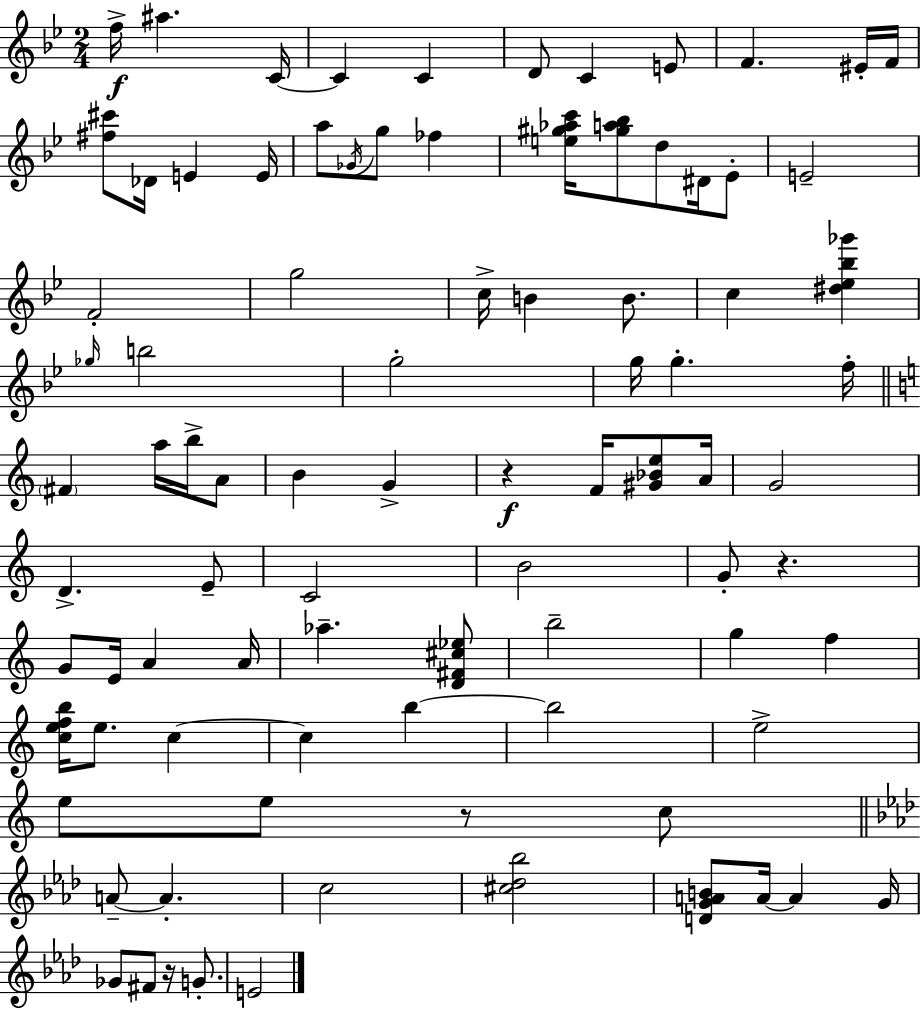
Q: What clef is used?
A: treble